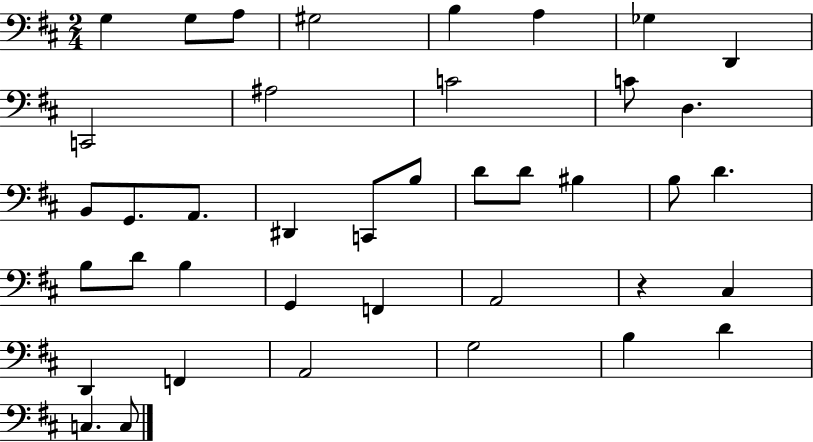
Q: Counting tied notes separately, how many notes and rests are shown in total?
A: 40